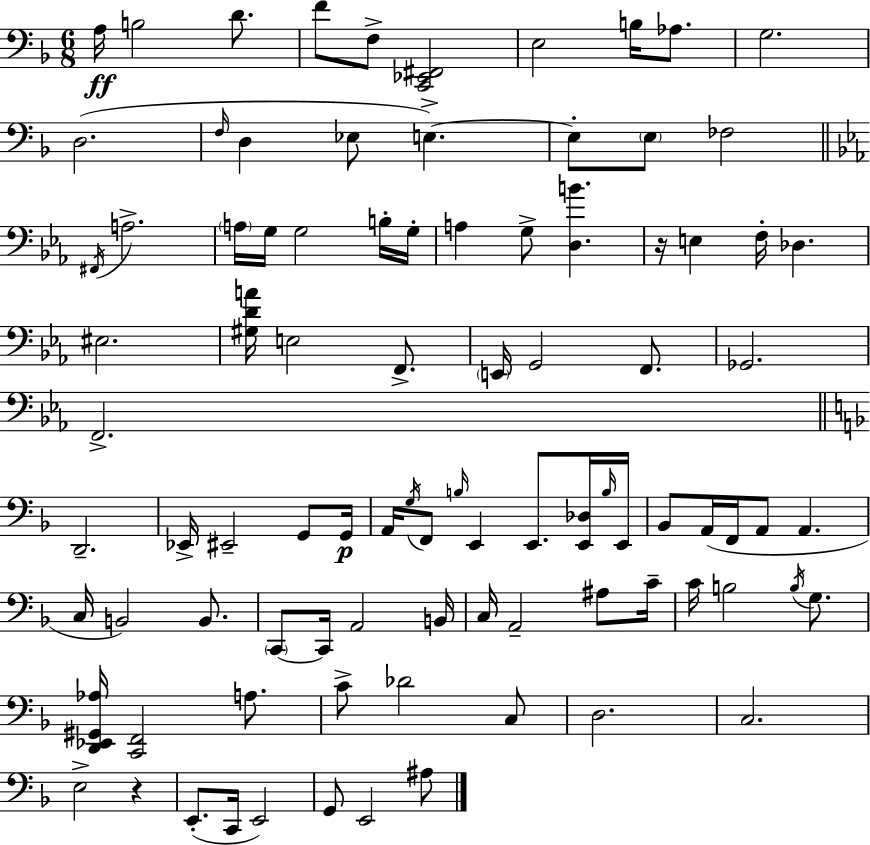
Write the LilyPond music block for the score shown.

{
  \clef bass
  \numericTimeSignature
  \time 6/8
  \key d \minor
  a16\ff b2 d'8. | f'8 f8-> <c, ees, fis,>2 | e2 b16 aes8. | g2. | \break d2.( | \grace { f16 } d4 ees8 e4.->~) | e8-. \parenthesize e8 fes2 | \bar "||" \break \key c \minor \acciaccatura { fis,16 } a2.-> | \parenthesize a16 g16 g2 b16-. g16-. | a4 g8-> <d b'>4. | r16 e4 f16-. des4. | \break eis2. | <gis d' a'>16 e2 f,8.-> | \parenthesize e,16 g,2 f,8. | ges,2. | \break f,2.-> | \bar "||" \break \key d \minor d,2.-- | ees,16-> eis,2-- g,8 g,16\p | a,16 \acciaccatura { g16 } f,8 \grace { b16 } e,4 e,8. <e, des>16 \grace { b16 } e,16 | bes,8 a,16( f,16 a,8 a,4. | \break c16 b,2) b,8. | \parenthesize c,8~ c,16 a,2 b,16 | c16 a,2-- ais8 c'16-- | c'16 b2 \acciaccatura { b16 } g8. | \break <d, ees, gis, aes>16 <c, f,>2 a8. | c'8-> des'2 c8 | d2. | c2. | \break e2-> r4 | e,8.-.( c,16 e,2) | g,8 e,2 ais8 | \bar "|."
}